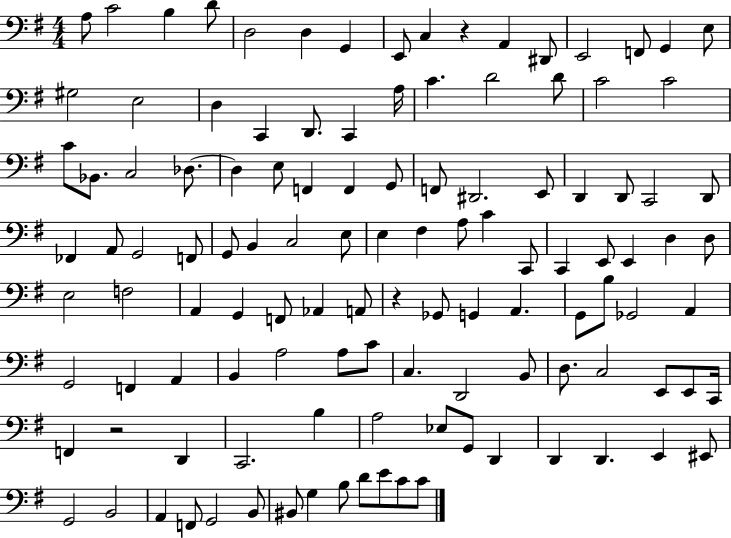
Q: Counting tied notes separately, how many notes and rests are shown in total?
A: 118